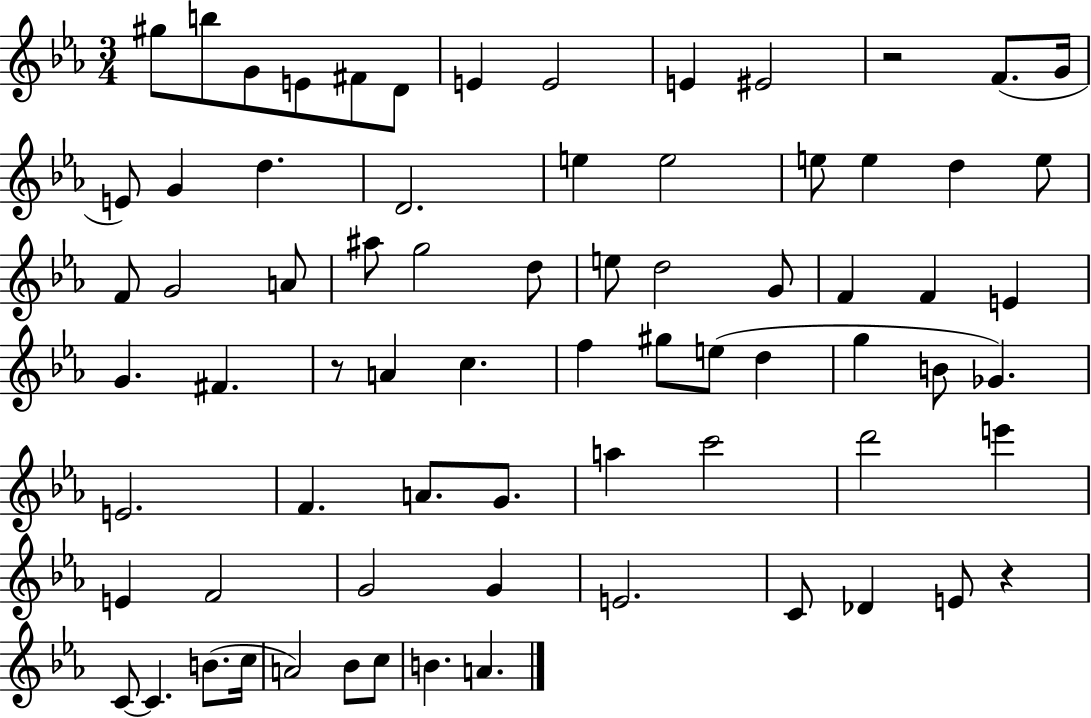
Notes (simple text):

G#5/e B5/e G4/e E4/e F#4/e D4/e E4/q E4/h E4/q E#4/h R/h F4/e. G4/s E4/e G4/q D5/q. D4/h. E5/q E5/h E5/e E5/q D5/q E5/e F4/e G4/h A4/e A#5/e G5/h D5/e E5/e D5/h G4/e F4/q F4/q E4/q G4/q. F#4/q. R/e A4/q C5/q. F5/q G#5/e E5/e D5/q G5/q B4/e Gb4/q. E4/h. F4/q. A4/e. G4/e. A5/q C6/h D6/h E6/q E4/q F4/h G4/h G4/q E4/h. C4/e Db4/q E4/e R/q C4/e C4/q. B4/e. C5/s A4/h Bb4/e C5/e B4/q. A4/q.